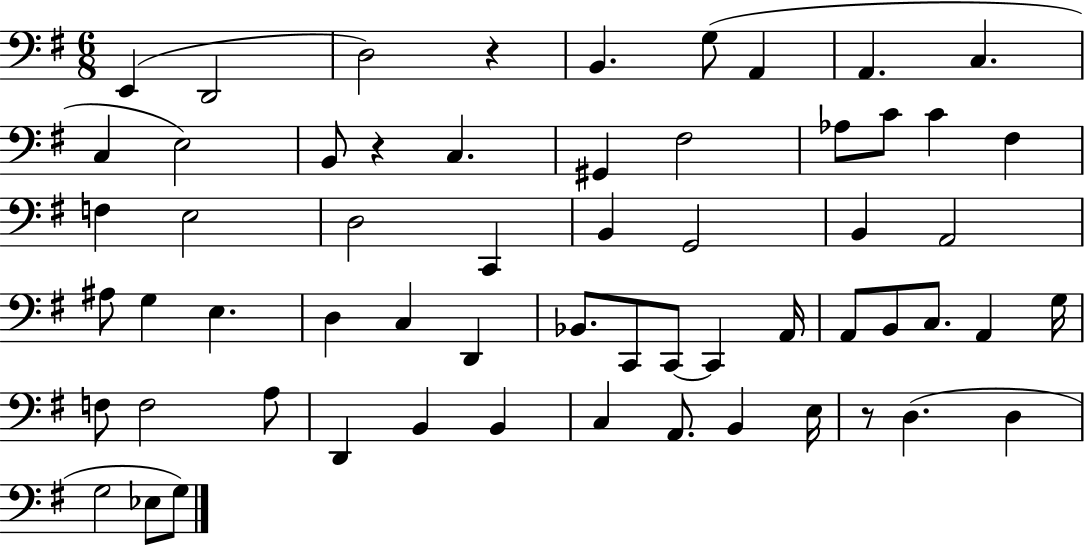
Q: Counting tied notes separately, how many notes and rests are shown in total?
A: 60